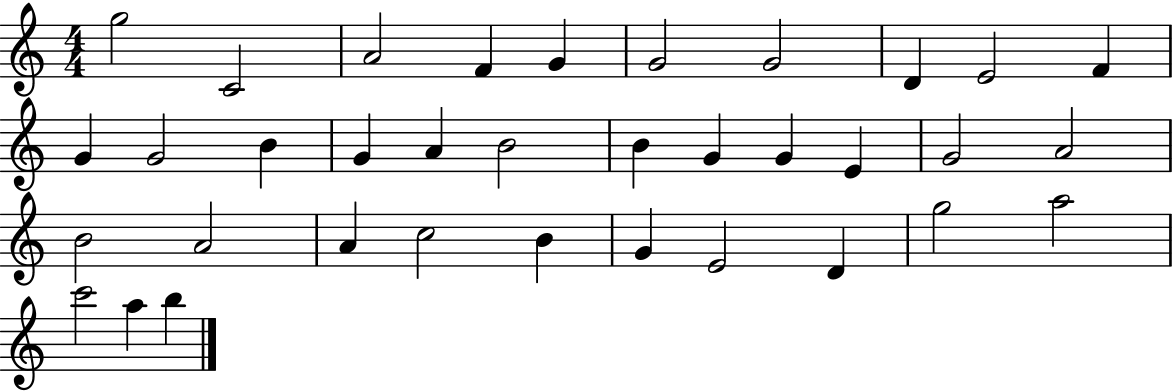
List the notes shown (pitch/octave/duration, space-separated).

G5/h C4/h A4/h F4/q G4/q G4/h G4/h D4/q E4/h F4/q G4/q G4/h B4/q G4/q A4/q B4/h B4/q G4/q G4/q E4/q G4/h A4/h B4/h A4/h A4/q C5/h B4/q G4/q E4/h D4/q G5/h A5/h C6/h A5/q B5/q